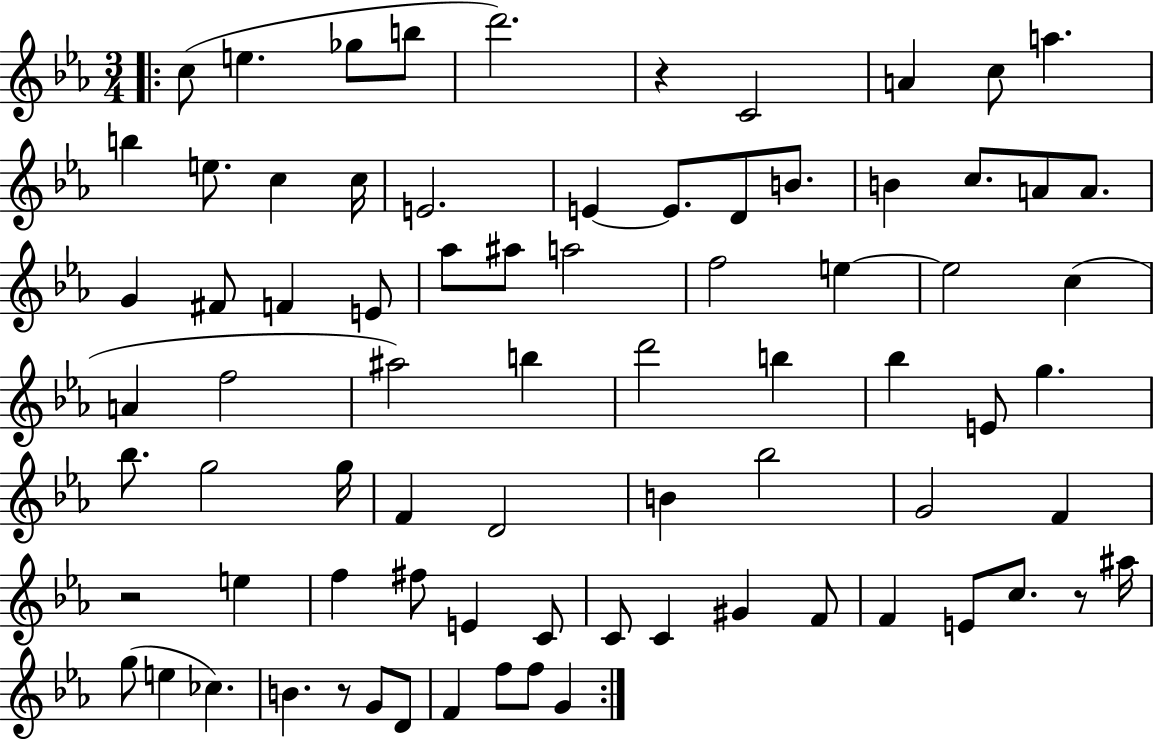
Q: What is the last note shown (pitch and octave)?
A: G4